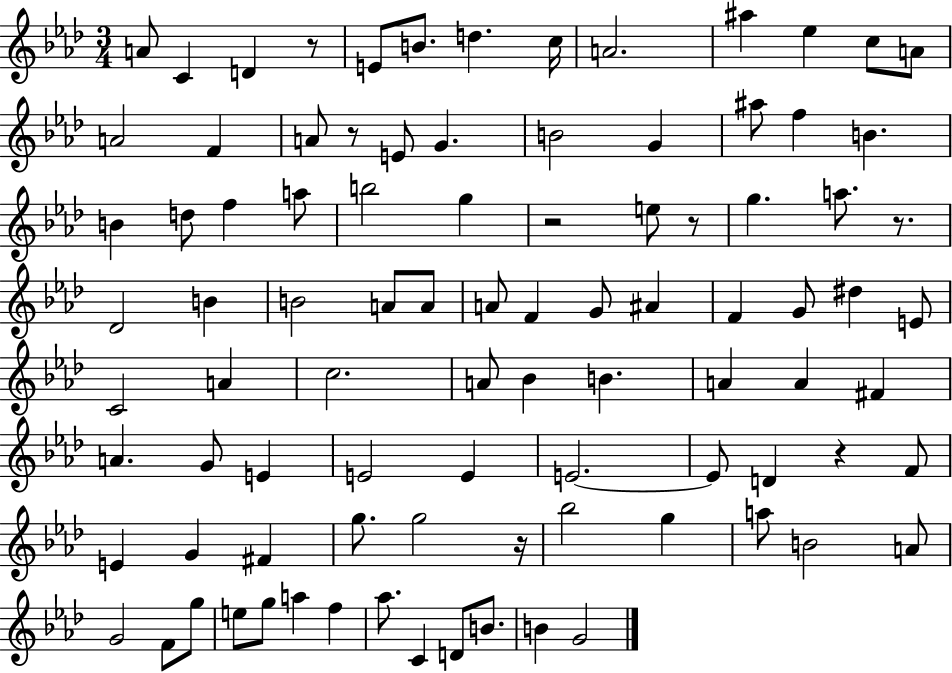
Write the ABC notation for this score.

X:1
T:
M:3/4
L:1/8
K:Ab
=A C2 =D2 z | =E =B3/2 =d3 c/2 | =A6 | ^a2 e2 c =A |
=A4 F2 | =A z =E G3 | =B4 G2 | ^a f2 =B3 |
=B2 =d f2 =a | =b4 g2 | z4 =e z | g3 =a3/2 z3/2 |
D4 =B2 | =B4 =A =A | =A F2 G ^A2 | F2 G ^d2 =E |
C4 =A2 | c6 | =A B2 =B3 | =A2 =A2 ^F2 |
=A3 G =E2 | =E4 =E2 | =E6- | =E =D2 z2 F |
=E2 G2 ^F2 | g3/2 g4 z/2 | b4 g2 | =a =B4 =A |
G4 F g | =e g =a2 f2 | a3/2 C2 =D =B3/2 | =B2 G4 |]